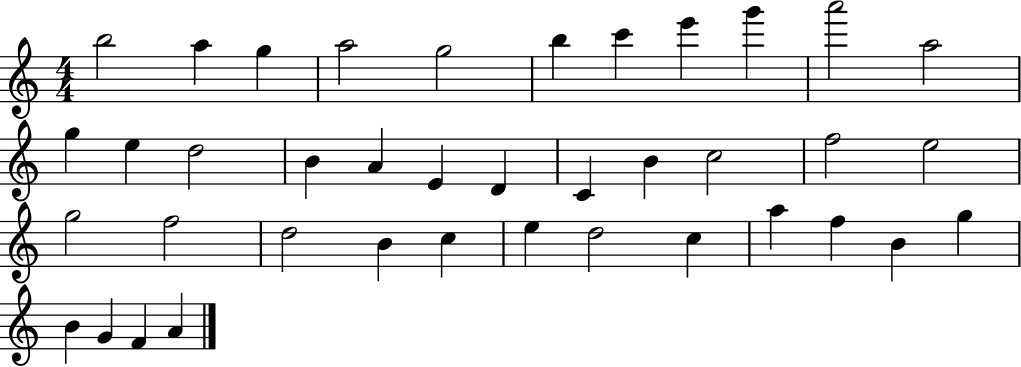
X:1
T:
M:4/4
L:1/8
K:C
b4 a2 g2 | a4 g4 | b2 c'2 e'2 g'2 | a'4 a4 |
g2 e2 d4 | B2 A2 E2 D2 | C2 B2 c4 | f4 e4 |
g4 f4 | d4 B2 c2 | e2 d4 c2 | a2 f2 B2 g2 |
B2 G2 F2 A2 |]